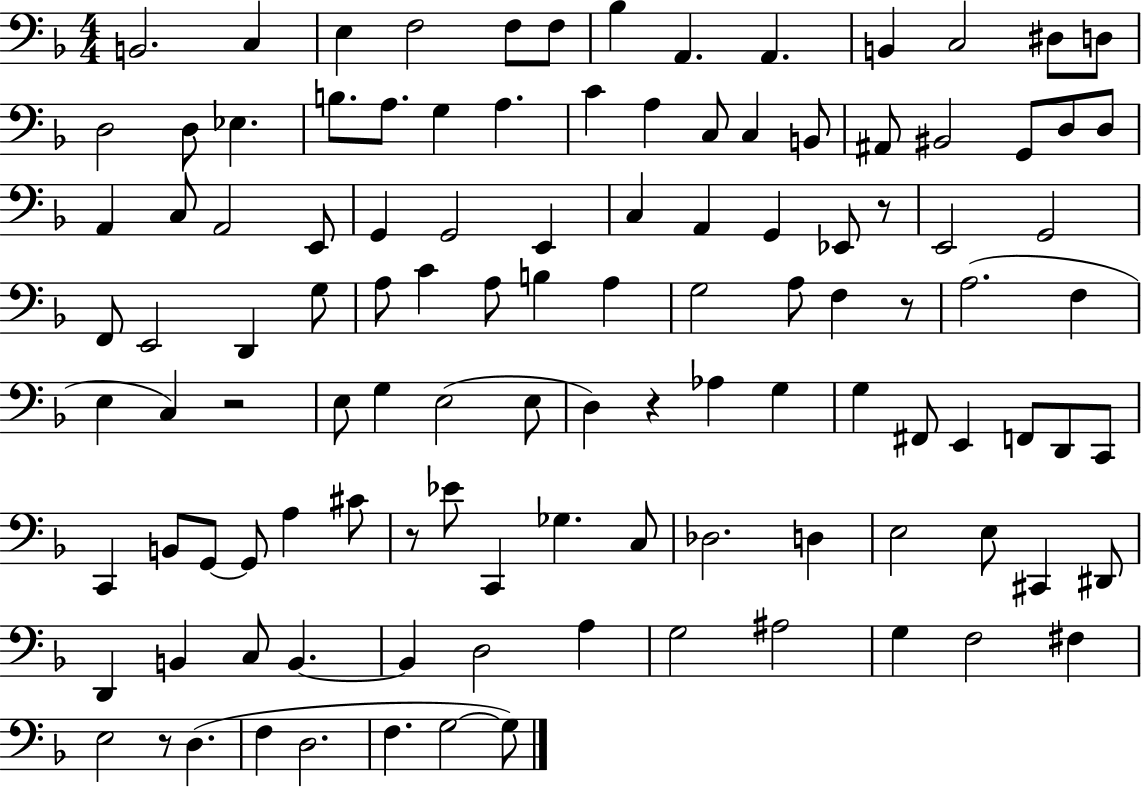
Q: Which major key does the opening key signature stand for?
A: F major